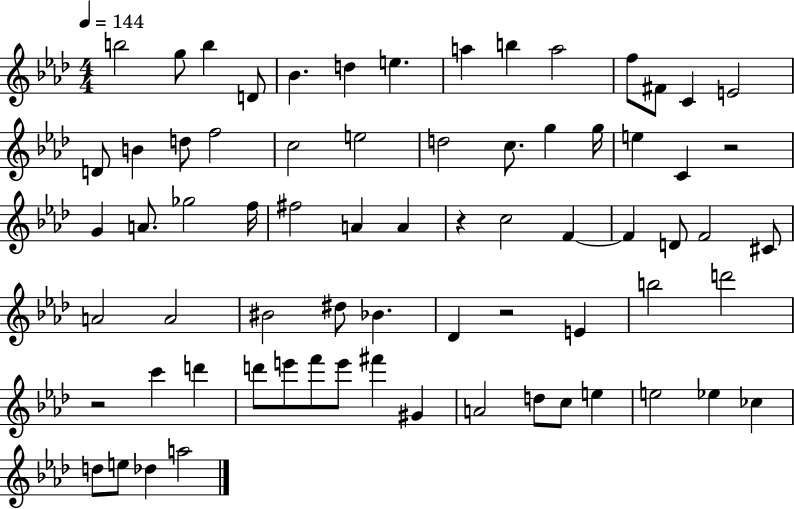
B5/h G5/e B5/q D4/e Bb4/q. D5/q E5/q. A5/q B5/q A5/h F5/e F#4/e C4/q E4/h D4/e B4/q D5/e F5/h C5/h E5/h D5/h C5/e. G5/q G5/s E5/q C4/q R/h G4/q A4/e. Gb5/h F5/s F#5/h A4/q A4/q R/q C5/h F4/q F4/q D4/e F4/h C#4/e A4/h A4/h B#4/h D#5/e Bb4/q. Db4/q R/h E4/q B5/h D6/h R/h C6/q D6/q D6/e E6/e F6/e E6/e F#6/q G#4/q A4/h D5/e C5/e E5/q E5/h Eb5/q Cb5/q D5/e E5/e Db5/q A5/h